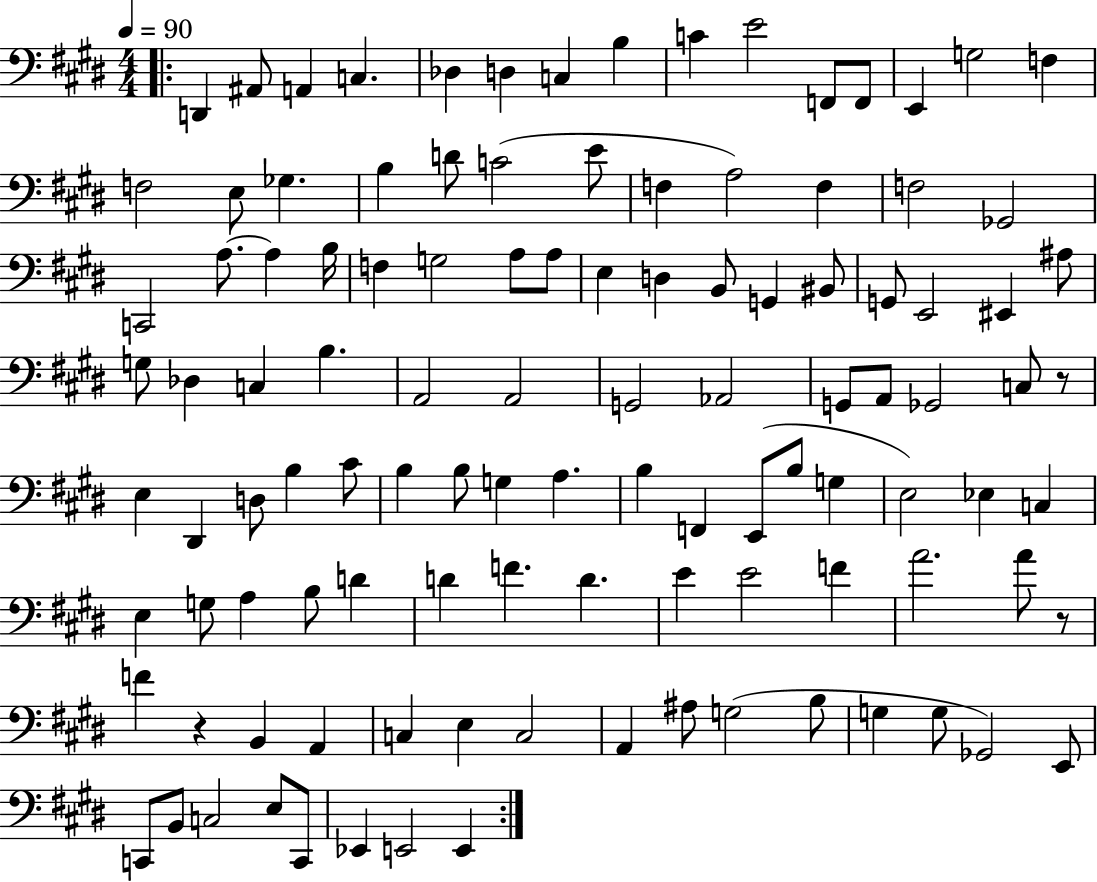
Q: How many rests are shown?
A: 3